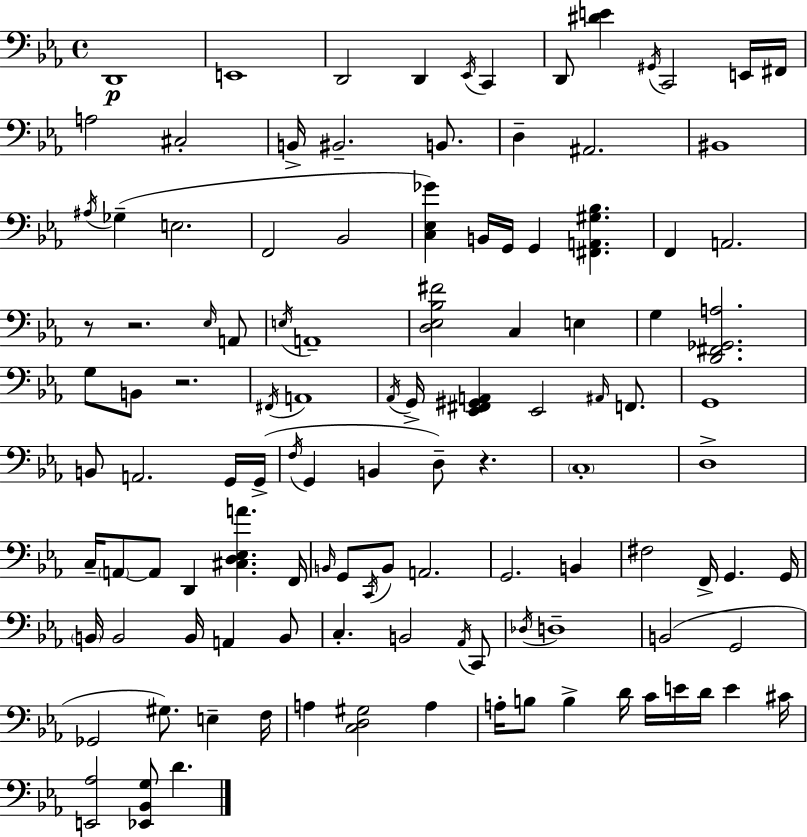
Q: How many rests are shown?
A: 4